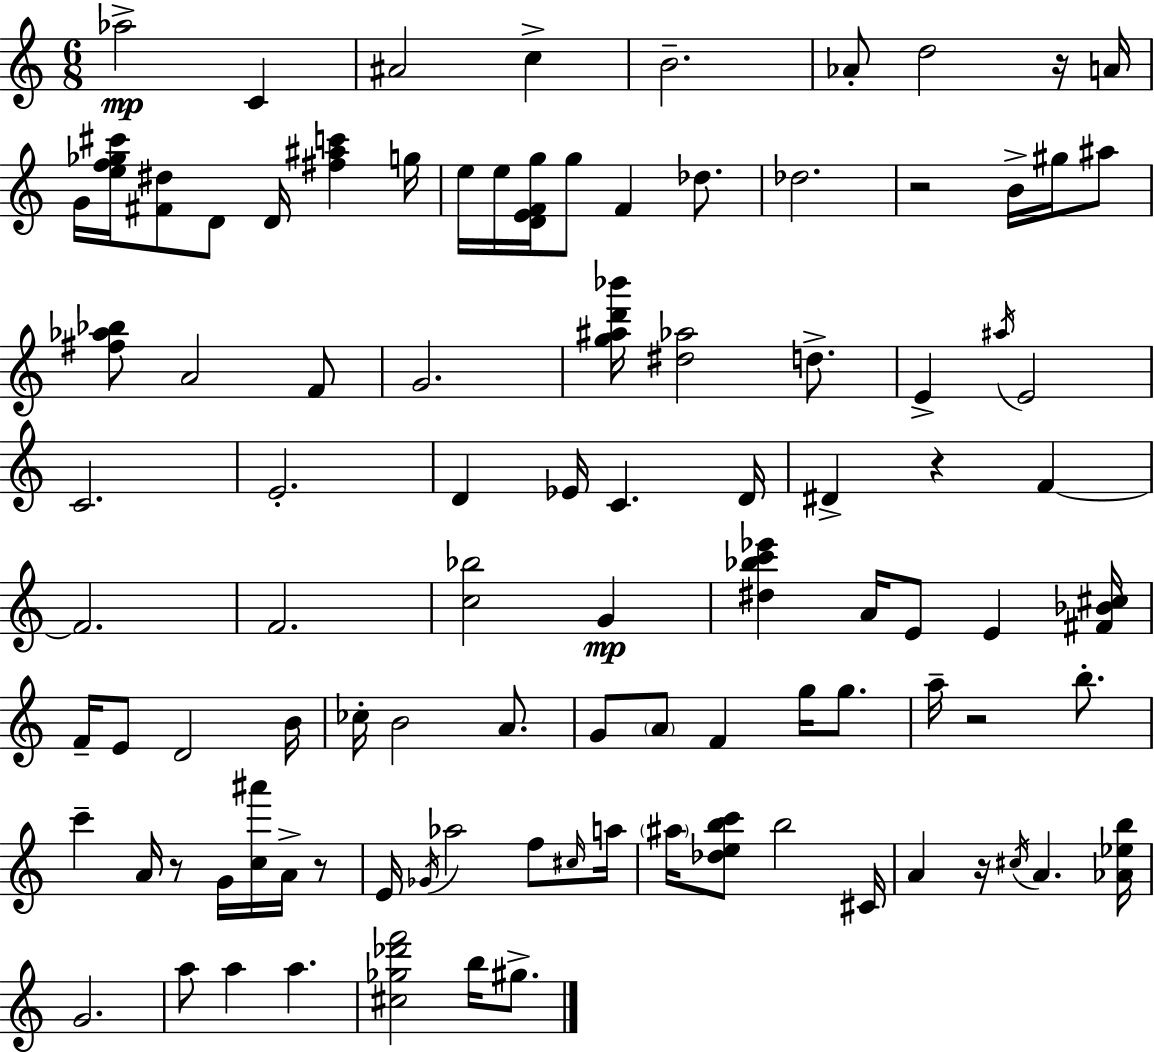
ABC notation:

X:1
T:
M:6/8
L:1/8
K:Am
!mp!!accent!_a4 C2 | ^A4 !accent!c2 | !tenuto!B6 | ._A d4 z/2 =A/2 |
G/2 [ef_g^c']/2 [^F^d] =D =D/2 [^f^a=c']2 =g/2 | e/2 e/2 [DEFg]/2 g F2 _d3/2 | _d6 | z4 !accent!B/2 ^g/2 ^a |
[^f_a_b] =A4 =F | G6 | [g^ad'_b']/2 [^d_a]4 !accent!=d3/2 | !accent!E2 {/^a/2} E4 |
C6 | .E6 | D2 _E/2 C3 D/2 | !accent!^D2 z2 F2- |
F6 | F6 | [c_b]4 !mp!G2 | [^d_bc'_e']2 A/2 =E =E2 [^F_B^c]/2 |
!tenuto!F/2 E D4 B/2 | ._c/2 B4 A3/2 | G A F2 g/2 g3/2 | !tenuto!a/2 z4 .b3/2 |
!tenuto!c'2 A/2 z G/2 [c^a']/2 !accent!=A/2 z | E/2 {/_G/2} _a4 f {^c/2} =a/2 | ^a/2 [_debc'] b4 ^C/2 | A2 z/2 {/^c/2} A3 [_A_eb]/2 |
G6 | a a2 a3 | [^c_g_d'f']4 b/2 !accent!^g3/2 |]